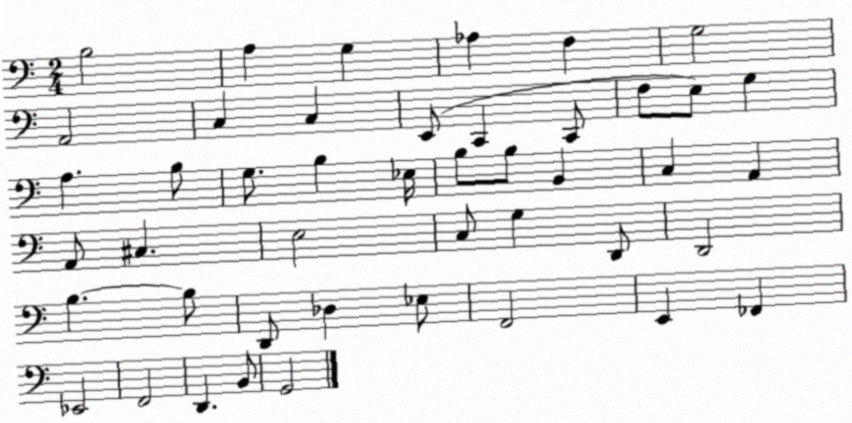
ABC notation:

X:1
T:
M:2/4
L:1/8
K:C clef=bass
B,4 | A,2 G,2 | _A,2 F,2 | G,4 |
A,,4 | C,2 C,2 | (E,, C,,2 C,, | F, E,) G,2 |
A,3 B, | G,3/2 B,2 _E,/2 | B, B, B,,2 | C,2 A,,2 |
A,, ^C,3 | E,4 | C, G,2 D,, | D,,4 |
B,3- B, | D,, _D,2 _E, | F,,4 | E,,2 _F,,2 |
_E,,4 | F,,4 | D,,3 B,, | G,,4 |]